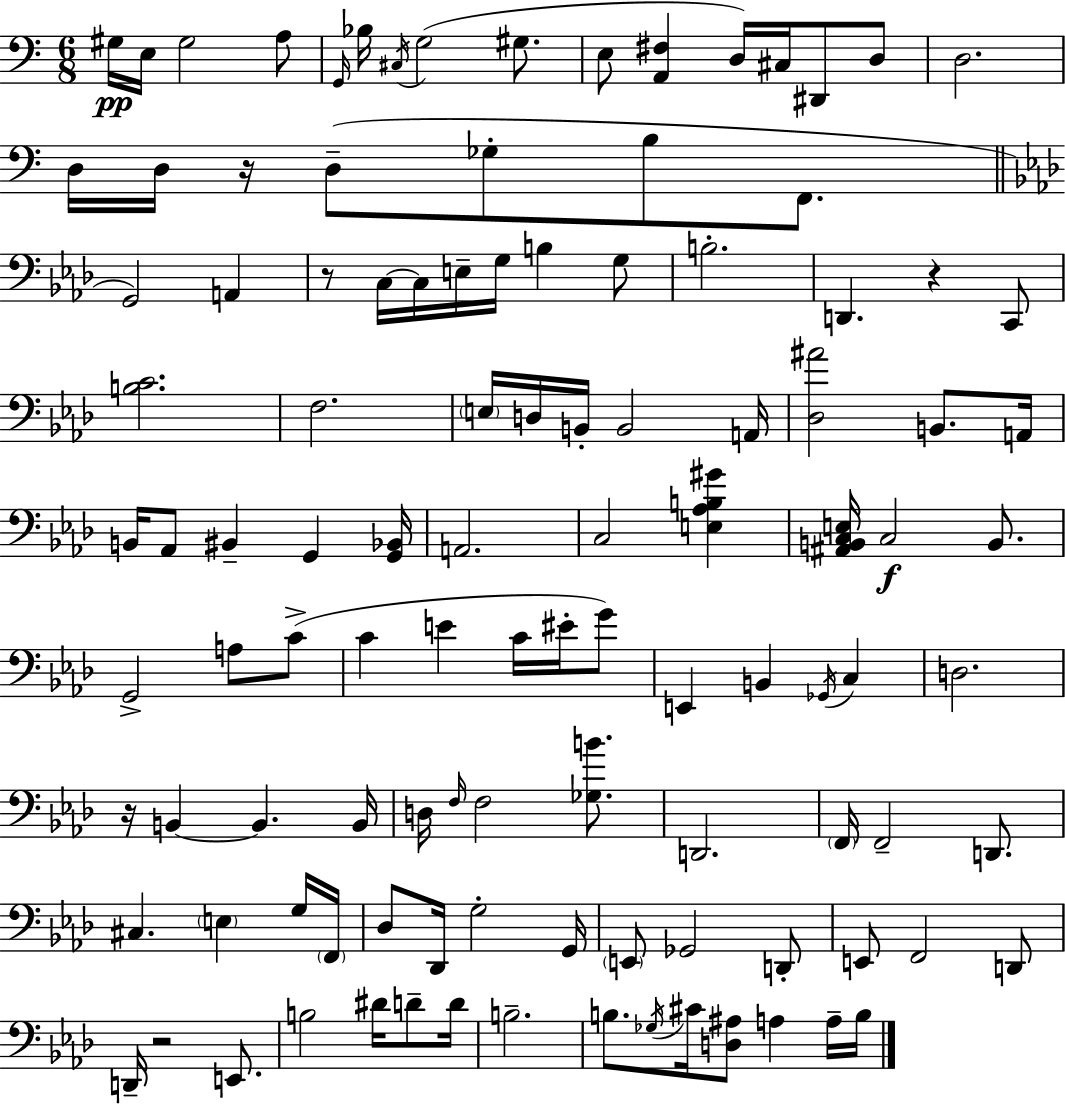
X:1
T:
M:6/8
L:1/8
K:Am clef=bass
!pp!^G,/2 E,/2 ^G,4 A, | {G,,/2} _B,/2 {/^C,/2} (G,4 ^G,3/2 | E, [A,,^F,]2 D,/2) ^C,/2 ^D,, =D, | D,6 |
D,/2 D,/2 z/2 (!tenuto!D, ._G, B, F,,3/2 ||
K:Fm clef=bass
G,,4) =A,,2 | z C,/2- C,/2 !tenuto!=E,/2 G,/2 =B,2 G, | .=B,6 | =D,,3 z2 C,, |
[=B,C]6 | F,6 | =E,/2 =D,/2 .=B,,/2 =B,,4 =A,,/2 | [D,^A]4 =B,,3/2 =A,,/2 |
=B,,/2 A,, !tenuto!^B,,2 G,,2 [G,,_B,,]/2 | =A,,6 | C,4 [=E,A,=B,^G]2 | [^A,,=B,,C,=E,]/2 !f!C,4 =B,,3/2 |
!accent!G,,4 =A, (!accent!C | C2 =E2 C/2 .^E/2 G) | =E,,2 =B,,2 {/_G,,/2} C,2 | =D,6 |
z/2 =B,,2- =B,,3 =B,,/2 | =D,/2 {F,/2} F,4 [_G,=B]3/2 | =D,,6 | F,,/2 !tenuto!F,,4 =D,,3/2 |
^C,3 =E,2 G,/2 F,,/2 | D, D,,/2 .G,4 G,,/2 | =E,, _G,,4 .=D,, | =E,, F,,4 =D,, |
!tenuto!=D,,/2 z4 =E,,3/2 | =B,4 ^D/2 !tenuto!=D =D/2 | !tenuto!=B,6 | =B,3/2 {/_G,/2} ^C/2 [=D,^A,] =A,2 !tenuto!=A,/2 =B,/2 |]